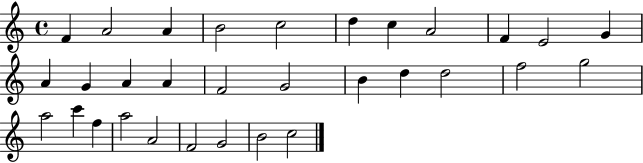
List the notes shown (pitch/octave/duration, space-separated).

F4/q A4/h A4/q B4/h C5/h D5/q C5/q A4/h F4/q E4/h G4/q A4/q G4/q A4/q A4/q F4/h G4/h B4/q D5/q D5/h F5/h G5/h A5/h C6/q F5/q A5/h A4/h F4/h G4/h B4/h C5/h